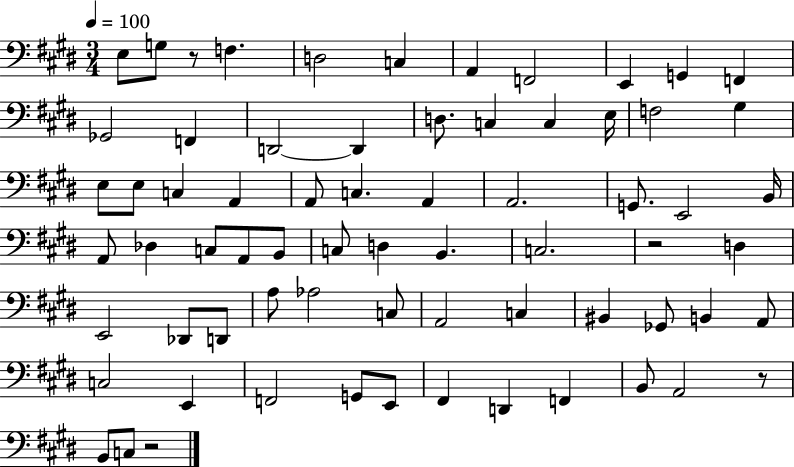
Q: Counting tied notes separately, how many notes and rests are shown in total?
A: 69